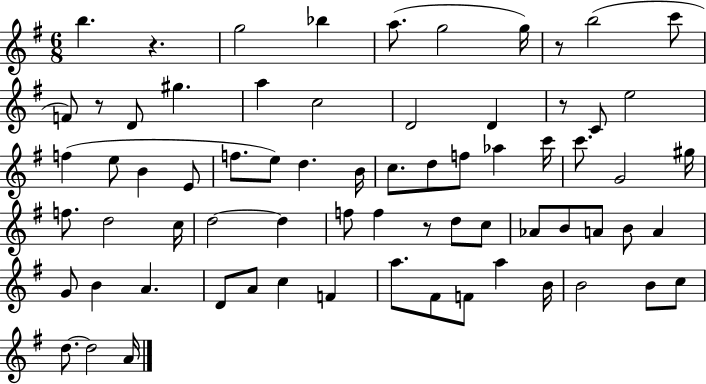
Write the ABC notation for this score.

X:1
T:
M:6/8
L:1/8
K:G
b3 z3 | g4 _b2 | (a3/2 g4 g/2) | z (b4 c' |
=F) z D ^g3 | a2 c4 | D4 D2 | z C e4 |
(=f2 e B2 E | =f3/2 e) d3 B/2 | c3/2 d =f _a2 c'/2 | c'3/2 G4 ^g/2 |
=f3/2 d4 c/2 | d4- d2 | =f =f2 z d c | _A B =A B =A2 |
G B2 A3 | D A c2 =F2 | a3/2 F =F a2 B/2 | B4 B c |
d3/2- d4 A/2 |]